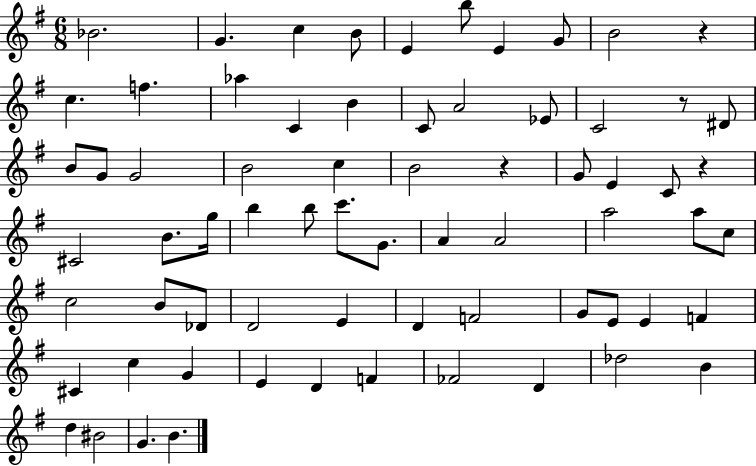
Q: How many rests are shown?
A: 4